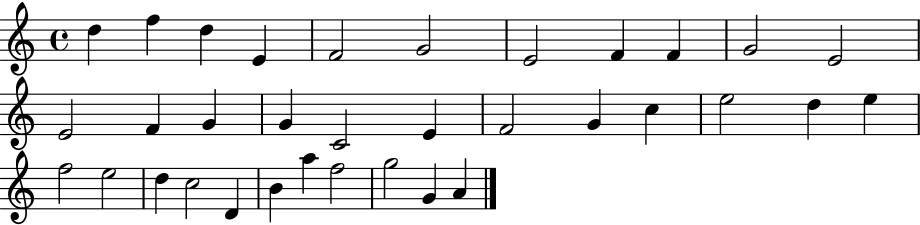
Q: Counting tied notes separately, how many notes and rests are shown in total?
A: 34